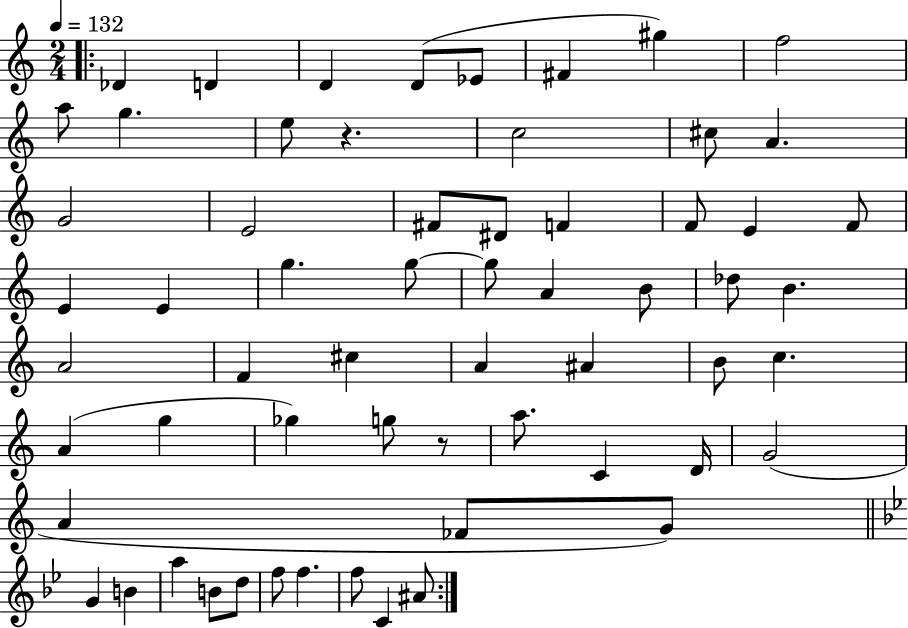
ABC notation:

X:1
T:
M:2/4
L:1/8
Q:1/4=132
K:C
|: _D2 =D2 | D2 (D _E | ^F2 ^g2) | f4 |
a g3 | e z3 | c4 | ^c A3 |
G4 | E4 | ^F ^D =F2 | F E2 F |
E2 E2 | g3 g- | g A2 B | _d B3 |
A4 | F2 ^c2 | A2 ^A2 | B c3 |
(A2 g2 | _g2) =g z | a3/2 C2 D/2 | (G4 |
A2 _F G) ||
K:Bb
G2 =B2 | a2 =B d | f f3 | f C2 ^A :|